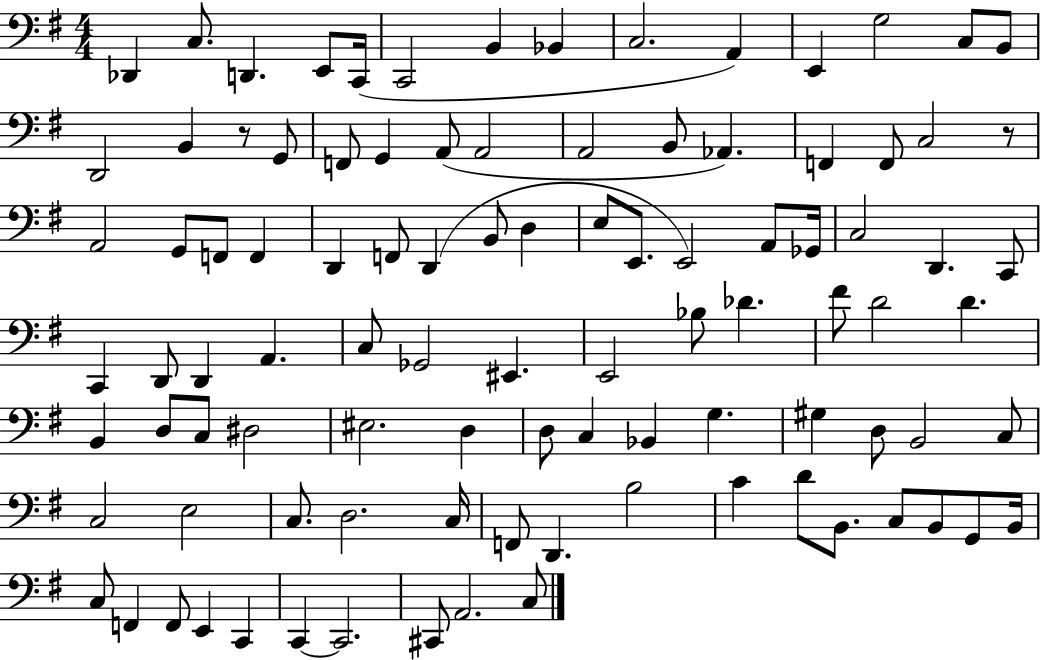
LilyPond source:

{
  \clef bass
  \numericTimeSignature
  \time 4/4
  \key g \major
  des,4 c8. d,4. e,8 c,16( | c,2 b,4 bes,4 | c2. a,4) | e,4 g2 c8 b,8 | \break d,2 b,4 r8 g,8 | f,8 g,4 a,8( a,2 | a,2 b,8 aes,4.) | f,4 f,8 c2 r8 | \break a,2 g,8 f,8 f,4 | d,4 f,8 d,4( b,8 d4 | e8 e,8. e,2) a,8 ges,16 | c2 d,4. c,8 | \break c,4 d,8 d,4 a,4. | c8 ges,2 eis,4. | e,2 bes8 des'4. | fis'8 d'2 d'4. | \break b,4 d8 c8 dis2 | eis2. d4 | d8 c4 bes,4 g4. | gis4 d8 b,2 c8 | \break c2 e2 | c8. d2. c16 | f,8 d,4. b2 | c'4 d'8 b,8. c8 b,8 g,8 b,16 | \break c8 f,4 f,8 e,4 c,4 | c,4~ c,2. | cis,8 a,2. c8 | \bar "|."
}